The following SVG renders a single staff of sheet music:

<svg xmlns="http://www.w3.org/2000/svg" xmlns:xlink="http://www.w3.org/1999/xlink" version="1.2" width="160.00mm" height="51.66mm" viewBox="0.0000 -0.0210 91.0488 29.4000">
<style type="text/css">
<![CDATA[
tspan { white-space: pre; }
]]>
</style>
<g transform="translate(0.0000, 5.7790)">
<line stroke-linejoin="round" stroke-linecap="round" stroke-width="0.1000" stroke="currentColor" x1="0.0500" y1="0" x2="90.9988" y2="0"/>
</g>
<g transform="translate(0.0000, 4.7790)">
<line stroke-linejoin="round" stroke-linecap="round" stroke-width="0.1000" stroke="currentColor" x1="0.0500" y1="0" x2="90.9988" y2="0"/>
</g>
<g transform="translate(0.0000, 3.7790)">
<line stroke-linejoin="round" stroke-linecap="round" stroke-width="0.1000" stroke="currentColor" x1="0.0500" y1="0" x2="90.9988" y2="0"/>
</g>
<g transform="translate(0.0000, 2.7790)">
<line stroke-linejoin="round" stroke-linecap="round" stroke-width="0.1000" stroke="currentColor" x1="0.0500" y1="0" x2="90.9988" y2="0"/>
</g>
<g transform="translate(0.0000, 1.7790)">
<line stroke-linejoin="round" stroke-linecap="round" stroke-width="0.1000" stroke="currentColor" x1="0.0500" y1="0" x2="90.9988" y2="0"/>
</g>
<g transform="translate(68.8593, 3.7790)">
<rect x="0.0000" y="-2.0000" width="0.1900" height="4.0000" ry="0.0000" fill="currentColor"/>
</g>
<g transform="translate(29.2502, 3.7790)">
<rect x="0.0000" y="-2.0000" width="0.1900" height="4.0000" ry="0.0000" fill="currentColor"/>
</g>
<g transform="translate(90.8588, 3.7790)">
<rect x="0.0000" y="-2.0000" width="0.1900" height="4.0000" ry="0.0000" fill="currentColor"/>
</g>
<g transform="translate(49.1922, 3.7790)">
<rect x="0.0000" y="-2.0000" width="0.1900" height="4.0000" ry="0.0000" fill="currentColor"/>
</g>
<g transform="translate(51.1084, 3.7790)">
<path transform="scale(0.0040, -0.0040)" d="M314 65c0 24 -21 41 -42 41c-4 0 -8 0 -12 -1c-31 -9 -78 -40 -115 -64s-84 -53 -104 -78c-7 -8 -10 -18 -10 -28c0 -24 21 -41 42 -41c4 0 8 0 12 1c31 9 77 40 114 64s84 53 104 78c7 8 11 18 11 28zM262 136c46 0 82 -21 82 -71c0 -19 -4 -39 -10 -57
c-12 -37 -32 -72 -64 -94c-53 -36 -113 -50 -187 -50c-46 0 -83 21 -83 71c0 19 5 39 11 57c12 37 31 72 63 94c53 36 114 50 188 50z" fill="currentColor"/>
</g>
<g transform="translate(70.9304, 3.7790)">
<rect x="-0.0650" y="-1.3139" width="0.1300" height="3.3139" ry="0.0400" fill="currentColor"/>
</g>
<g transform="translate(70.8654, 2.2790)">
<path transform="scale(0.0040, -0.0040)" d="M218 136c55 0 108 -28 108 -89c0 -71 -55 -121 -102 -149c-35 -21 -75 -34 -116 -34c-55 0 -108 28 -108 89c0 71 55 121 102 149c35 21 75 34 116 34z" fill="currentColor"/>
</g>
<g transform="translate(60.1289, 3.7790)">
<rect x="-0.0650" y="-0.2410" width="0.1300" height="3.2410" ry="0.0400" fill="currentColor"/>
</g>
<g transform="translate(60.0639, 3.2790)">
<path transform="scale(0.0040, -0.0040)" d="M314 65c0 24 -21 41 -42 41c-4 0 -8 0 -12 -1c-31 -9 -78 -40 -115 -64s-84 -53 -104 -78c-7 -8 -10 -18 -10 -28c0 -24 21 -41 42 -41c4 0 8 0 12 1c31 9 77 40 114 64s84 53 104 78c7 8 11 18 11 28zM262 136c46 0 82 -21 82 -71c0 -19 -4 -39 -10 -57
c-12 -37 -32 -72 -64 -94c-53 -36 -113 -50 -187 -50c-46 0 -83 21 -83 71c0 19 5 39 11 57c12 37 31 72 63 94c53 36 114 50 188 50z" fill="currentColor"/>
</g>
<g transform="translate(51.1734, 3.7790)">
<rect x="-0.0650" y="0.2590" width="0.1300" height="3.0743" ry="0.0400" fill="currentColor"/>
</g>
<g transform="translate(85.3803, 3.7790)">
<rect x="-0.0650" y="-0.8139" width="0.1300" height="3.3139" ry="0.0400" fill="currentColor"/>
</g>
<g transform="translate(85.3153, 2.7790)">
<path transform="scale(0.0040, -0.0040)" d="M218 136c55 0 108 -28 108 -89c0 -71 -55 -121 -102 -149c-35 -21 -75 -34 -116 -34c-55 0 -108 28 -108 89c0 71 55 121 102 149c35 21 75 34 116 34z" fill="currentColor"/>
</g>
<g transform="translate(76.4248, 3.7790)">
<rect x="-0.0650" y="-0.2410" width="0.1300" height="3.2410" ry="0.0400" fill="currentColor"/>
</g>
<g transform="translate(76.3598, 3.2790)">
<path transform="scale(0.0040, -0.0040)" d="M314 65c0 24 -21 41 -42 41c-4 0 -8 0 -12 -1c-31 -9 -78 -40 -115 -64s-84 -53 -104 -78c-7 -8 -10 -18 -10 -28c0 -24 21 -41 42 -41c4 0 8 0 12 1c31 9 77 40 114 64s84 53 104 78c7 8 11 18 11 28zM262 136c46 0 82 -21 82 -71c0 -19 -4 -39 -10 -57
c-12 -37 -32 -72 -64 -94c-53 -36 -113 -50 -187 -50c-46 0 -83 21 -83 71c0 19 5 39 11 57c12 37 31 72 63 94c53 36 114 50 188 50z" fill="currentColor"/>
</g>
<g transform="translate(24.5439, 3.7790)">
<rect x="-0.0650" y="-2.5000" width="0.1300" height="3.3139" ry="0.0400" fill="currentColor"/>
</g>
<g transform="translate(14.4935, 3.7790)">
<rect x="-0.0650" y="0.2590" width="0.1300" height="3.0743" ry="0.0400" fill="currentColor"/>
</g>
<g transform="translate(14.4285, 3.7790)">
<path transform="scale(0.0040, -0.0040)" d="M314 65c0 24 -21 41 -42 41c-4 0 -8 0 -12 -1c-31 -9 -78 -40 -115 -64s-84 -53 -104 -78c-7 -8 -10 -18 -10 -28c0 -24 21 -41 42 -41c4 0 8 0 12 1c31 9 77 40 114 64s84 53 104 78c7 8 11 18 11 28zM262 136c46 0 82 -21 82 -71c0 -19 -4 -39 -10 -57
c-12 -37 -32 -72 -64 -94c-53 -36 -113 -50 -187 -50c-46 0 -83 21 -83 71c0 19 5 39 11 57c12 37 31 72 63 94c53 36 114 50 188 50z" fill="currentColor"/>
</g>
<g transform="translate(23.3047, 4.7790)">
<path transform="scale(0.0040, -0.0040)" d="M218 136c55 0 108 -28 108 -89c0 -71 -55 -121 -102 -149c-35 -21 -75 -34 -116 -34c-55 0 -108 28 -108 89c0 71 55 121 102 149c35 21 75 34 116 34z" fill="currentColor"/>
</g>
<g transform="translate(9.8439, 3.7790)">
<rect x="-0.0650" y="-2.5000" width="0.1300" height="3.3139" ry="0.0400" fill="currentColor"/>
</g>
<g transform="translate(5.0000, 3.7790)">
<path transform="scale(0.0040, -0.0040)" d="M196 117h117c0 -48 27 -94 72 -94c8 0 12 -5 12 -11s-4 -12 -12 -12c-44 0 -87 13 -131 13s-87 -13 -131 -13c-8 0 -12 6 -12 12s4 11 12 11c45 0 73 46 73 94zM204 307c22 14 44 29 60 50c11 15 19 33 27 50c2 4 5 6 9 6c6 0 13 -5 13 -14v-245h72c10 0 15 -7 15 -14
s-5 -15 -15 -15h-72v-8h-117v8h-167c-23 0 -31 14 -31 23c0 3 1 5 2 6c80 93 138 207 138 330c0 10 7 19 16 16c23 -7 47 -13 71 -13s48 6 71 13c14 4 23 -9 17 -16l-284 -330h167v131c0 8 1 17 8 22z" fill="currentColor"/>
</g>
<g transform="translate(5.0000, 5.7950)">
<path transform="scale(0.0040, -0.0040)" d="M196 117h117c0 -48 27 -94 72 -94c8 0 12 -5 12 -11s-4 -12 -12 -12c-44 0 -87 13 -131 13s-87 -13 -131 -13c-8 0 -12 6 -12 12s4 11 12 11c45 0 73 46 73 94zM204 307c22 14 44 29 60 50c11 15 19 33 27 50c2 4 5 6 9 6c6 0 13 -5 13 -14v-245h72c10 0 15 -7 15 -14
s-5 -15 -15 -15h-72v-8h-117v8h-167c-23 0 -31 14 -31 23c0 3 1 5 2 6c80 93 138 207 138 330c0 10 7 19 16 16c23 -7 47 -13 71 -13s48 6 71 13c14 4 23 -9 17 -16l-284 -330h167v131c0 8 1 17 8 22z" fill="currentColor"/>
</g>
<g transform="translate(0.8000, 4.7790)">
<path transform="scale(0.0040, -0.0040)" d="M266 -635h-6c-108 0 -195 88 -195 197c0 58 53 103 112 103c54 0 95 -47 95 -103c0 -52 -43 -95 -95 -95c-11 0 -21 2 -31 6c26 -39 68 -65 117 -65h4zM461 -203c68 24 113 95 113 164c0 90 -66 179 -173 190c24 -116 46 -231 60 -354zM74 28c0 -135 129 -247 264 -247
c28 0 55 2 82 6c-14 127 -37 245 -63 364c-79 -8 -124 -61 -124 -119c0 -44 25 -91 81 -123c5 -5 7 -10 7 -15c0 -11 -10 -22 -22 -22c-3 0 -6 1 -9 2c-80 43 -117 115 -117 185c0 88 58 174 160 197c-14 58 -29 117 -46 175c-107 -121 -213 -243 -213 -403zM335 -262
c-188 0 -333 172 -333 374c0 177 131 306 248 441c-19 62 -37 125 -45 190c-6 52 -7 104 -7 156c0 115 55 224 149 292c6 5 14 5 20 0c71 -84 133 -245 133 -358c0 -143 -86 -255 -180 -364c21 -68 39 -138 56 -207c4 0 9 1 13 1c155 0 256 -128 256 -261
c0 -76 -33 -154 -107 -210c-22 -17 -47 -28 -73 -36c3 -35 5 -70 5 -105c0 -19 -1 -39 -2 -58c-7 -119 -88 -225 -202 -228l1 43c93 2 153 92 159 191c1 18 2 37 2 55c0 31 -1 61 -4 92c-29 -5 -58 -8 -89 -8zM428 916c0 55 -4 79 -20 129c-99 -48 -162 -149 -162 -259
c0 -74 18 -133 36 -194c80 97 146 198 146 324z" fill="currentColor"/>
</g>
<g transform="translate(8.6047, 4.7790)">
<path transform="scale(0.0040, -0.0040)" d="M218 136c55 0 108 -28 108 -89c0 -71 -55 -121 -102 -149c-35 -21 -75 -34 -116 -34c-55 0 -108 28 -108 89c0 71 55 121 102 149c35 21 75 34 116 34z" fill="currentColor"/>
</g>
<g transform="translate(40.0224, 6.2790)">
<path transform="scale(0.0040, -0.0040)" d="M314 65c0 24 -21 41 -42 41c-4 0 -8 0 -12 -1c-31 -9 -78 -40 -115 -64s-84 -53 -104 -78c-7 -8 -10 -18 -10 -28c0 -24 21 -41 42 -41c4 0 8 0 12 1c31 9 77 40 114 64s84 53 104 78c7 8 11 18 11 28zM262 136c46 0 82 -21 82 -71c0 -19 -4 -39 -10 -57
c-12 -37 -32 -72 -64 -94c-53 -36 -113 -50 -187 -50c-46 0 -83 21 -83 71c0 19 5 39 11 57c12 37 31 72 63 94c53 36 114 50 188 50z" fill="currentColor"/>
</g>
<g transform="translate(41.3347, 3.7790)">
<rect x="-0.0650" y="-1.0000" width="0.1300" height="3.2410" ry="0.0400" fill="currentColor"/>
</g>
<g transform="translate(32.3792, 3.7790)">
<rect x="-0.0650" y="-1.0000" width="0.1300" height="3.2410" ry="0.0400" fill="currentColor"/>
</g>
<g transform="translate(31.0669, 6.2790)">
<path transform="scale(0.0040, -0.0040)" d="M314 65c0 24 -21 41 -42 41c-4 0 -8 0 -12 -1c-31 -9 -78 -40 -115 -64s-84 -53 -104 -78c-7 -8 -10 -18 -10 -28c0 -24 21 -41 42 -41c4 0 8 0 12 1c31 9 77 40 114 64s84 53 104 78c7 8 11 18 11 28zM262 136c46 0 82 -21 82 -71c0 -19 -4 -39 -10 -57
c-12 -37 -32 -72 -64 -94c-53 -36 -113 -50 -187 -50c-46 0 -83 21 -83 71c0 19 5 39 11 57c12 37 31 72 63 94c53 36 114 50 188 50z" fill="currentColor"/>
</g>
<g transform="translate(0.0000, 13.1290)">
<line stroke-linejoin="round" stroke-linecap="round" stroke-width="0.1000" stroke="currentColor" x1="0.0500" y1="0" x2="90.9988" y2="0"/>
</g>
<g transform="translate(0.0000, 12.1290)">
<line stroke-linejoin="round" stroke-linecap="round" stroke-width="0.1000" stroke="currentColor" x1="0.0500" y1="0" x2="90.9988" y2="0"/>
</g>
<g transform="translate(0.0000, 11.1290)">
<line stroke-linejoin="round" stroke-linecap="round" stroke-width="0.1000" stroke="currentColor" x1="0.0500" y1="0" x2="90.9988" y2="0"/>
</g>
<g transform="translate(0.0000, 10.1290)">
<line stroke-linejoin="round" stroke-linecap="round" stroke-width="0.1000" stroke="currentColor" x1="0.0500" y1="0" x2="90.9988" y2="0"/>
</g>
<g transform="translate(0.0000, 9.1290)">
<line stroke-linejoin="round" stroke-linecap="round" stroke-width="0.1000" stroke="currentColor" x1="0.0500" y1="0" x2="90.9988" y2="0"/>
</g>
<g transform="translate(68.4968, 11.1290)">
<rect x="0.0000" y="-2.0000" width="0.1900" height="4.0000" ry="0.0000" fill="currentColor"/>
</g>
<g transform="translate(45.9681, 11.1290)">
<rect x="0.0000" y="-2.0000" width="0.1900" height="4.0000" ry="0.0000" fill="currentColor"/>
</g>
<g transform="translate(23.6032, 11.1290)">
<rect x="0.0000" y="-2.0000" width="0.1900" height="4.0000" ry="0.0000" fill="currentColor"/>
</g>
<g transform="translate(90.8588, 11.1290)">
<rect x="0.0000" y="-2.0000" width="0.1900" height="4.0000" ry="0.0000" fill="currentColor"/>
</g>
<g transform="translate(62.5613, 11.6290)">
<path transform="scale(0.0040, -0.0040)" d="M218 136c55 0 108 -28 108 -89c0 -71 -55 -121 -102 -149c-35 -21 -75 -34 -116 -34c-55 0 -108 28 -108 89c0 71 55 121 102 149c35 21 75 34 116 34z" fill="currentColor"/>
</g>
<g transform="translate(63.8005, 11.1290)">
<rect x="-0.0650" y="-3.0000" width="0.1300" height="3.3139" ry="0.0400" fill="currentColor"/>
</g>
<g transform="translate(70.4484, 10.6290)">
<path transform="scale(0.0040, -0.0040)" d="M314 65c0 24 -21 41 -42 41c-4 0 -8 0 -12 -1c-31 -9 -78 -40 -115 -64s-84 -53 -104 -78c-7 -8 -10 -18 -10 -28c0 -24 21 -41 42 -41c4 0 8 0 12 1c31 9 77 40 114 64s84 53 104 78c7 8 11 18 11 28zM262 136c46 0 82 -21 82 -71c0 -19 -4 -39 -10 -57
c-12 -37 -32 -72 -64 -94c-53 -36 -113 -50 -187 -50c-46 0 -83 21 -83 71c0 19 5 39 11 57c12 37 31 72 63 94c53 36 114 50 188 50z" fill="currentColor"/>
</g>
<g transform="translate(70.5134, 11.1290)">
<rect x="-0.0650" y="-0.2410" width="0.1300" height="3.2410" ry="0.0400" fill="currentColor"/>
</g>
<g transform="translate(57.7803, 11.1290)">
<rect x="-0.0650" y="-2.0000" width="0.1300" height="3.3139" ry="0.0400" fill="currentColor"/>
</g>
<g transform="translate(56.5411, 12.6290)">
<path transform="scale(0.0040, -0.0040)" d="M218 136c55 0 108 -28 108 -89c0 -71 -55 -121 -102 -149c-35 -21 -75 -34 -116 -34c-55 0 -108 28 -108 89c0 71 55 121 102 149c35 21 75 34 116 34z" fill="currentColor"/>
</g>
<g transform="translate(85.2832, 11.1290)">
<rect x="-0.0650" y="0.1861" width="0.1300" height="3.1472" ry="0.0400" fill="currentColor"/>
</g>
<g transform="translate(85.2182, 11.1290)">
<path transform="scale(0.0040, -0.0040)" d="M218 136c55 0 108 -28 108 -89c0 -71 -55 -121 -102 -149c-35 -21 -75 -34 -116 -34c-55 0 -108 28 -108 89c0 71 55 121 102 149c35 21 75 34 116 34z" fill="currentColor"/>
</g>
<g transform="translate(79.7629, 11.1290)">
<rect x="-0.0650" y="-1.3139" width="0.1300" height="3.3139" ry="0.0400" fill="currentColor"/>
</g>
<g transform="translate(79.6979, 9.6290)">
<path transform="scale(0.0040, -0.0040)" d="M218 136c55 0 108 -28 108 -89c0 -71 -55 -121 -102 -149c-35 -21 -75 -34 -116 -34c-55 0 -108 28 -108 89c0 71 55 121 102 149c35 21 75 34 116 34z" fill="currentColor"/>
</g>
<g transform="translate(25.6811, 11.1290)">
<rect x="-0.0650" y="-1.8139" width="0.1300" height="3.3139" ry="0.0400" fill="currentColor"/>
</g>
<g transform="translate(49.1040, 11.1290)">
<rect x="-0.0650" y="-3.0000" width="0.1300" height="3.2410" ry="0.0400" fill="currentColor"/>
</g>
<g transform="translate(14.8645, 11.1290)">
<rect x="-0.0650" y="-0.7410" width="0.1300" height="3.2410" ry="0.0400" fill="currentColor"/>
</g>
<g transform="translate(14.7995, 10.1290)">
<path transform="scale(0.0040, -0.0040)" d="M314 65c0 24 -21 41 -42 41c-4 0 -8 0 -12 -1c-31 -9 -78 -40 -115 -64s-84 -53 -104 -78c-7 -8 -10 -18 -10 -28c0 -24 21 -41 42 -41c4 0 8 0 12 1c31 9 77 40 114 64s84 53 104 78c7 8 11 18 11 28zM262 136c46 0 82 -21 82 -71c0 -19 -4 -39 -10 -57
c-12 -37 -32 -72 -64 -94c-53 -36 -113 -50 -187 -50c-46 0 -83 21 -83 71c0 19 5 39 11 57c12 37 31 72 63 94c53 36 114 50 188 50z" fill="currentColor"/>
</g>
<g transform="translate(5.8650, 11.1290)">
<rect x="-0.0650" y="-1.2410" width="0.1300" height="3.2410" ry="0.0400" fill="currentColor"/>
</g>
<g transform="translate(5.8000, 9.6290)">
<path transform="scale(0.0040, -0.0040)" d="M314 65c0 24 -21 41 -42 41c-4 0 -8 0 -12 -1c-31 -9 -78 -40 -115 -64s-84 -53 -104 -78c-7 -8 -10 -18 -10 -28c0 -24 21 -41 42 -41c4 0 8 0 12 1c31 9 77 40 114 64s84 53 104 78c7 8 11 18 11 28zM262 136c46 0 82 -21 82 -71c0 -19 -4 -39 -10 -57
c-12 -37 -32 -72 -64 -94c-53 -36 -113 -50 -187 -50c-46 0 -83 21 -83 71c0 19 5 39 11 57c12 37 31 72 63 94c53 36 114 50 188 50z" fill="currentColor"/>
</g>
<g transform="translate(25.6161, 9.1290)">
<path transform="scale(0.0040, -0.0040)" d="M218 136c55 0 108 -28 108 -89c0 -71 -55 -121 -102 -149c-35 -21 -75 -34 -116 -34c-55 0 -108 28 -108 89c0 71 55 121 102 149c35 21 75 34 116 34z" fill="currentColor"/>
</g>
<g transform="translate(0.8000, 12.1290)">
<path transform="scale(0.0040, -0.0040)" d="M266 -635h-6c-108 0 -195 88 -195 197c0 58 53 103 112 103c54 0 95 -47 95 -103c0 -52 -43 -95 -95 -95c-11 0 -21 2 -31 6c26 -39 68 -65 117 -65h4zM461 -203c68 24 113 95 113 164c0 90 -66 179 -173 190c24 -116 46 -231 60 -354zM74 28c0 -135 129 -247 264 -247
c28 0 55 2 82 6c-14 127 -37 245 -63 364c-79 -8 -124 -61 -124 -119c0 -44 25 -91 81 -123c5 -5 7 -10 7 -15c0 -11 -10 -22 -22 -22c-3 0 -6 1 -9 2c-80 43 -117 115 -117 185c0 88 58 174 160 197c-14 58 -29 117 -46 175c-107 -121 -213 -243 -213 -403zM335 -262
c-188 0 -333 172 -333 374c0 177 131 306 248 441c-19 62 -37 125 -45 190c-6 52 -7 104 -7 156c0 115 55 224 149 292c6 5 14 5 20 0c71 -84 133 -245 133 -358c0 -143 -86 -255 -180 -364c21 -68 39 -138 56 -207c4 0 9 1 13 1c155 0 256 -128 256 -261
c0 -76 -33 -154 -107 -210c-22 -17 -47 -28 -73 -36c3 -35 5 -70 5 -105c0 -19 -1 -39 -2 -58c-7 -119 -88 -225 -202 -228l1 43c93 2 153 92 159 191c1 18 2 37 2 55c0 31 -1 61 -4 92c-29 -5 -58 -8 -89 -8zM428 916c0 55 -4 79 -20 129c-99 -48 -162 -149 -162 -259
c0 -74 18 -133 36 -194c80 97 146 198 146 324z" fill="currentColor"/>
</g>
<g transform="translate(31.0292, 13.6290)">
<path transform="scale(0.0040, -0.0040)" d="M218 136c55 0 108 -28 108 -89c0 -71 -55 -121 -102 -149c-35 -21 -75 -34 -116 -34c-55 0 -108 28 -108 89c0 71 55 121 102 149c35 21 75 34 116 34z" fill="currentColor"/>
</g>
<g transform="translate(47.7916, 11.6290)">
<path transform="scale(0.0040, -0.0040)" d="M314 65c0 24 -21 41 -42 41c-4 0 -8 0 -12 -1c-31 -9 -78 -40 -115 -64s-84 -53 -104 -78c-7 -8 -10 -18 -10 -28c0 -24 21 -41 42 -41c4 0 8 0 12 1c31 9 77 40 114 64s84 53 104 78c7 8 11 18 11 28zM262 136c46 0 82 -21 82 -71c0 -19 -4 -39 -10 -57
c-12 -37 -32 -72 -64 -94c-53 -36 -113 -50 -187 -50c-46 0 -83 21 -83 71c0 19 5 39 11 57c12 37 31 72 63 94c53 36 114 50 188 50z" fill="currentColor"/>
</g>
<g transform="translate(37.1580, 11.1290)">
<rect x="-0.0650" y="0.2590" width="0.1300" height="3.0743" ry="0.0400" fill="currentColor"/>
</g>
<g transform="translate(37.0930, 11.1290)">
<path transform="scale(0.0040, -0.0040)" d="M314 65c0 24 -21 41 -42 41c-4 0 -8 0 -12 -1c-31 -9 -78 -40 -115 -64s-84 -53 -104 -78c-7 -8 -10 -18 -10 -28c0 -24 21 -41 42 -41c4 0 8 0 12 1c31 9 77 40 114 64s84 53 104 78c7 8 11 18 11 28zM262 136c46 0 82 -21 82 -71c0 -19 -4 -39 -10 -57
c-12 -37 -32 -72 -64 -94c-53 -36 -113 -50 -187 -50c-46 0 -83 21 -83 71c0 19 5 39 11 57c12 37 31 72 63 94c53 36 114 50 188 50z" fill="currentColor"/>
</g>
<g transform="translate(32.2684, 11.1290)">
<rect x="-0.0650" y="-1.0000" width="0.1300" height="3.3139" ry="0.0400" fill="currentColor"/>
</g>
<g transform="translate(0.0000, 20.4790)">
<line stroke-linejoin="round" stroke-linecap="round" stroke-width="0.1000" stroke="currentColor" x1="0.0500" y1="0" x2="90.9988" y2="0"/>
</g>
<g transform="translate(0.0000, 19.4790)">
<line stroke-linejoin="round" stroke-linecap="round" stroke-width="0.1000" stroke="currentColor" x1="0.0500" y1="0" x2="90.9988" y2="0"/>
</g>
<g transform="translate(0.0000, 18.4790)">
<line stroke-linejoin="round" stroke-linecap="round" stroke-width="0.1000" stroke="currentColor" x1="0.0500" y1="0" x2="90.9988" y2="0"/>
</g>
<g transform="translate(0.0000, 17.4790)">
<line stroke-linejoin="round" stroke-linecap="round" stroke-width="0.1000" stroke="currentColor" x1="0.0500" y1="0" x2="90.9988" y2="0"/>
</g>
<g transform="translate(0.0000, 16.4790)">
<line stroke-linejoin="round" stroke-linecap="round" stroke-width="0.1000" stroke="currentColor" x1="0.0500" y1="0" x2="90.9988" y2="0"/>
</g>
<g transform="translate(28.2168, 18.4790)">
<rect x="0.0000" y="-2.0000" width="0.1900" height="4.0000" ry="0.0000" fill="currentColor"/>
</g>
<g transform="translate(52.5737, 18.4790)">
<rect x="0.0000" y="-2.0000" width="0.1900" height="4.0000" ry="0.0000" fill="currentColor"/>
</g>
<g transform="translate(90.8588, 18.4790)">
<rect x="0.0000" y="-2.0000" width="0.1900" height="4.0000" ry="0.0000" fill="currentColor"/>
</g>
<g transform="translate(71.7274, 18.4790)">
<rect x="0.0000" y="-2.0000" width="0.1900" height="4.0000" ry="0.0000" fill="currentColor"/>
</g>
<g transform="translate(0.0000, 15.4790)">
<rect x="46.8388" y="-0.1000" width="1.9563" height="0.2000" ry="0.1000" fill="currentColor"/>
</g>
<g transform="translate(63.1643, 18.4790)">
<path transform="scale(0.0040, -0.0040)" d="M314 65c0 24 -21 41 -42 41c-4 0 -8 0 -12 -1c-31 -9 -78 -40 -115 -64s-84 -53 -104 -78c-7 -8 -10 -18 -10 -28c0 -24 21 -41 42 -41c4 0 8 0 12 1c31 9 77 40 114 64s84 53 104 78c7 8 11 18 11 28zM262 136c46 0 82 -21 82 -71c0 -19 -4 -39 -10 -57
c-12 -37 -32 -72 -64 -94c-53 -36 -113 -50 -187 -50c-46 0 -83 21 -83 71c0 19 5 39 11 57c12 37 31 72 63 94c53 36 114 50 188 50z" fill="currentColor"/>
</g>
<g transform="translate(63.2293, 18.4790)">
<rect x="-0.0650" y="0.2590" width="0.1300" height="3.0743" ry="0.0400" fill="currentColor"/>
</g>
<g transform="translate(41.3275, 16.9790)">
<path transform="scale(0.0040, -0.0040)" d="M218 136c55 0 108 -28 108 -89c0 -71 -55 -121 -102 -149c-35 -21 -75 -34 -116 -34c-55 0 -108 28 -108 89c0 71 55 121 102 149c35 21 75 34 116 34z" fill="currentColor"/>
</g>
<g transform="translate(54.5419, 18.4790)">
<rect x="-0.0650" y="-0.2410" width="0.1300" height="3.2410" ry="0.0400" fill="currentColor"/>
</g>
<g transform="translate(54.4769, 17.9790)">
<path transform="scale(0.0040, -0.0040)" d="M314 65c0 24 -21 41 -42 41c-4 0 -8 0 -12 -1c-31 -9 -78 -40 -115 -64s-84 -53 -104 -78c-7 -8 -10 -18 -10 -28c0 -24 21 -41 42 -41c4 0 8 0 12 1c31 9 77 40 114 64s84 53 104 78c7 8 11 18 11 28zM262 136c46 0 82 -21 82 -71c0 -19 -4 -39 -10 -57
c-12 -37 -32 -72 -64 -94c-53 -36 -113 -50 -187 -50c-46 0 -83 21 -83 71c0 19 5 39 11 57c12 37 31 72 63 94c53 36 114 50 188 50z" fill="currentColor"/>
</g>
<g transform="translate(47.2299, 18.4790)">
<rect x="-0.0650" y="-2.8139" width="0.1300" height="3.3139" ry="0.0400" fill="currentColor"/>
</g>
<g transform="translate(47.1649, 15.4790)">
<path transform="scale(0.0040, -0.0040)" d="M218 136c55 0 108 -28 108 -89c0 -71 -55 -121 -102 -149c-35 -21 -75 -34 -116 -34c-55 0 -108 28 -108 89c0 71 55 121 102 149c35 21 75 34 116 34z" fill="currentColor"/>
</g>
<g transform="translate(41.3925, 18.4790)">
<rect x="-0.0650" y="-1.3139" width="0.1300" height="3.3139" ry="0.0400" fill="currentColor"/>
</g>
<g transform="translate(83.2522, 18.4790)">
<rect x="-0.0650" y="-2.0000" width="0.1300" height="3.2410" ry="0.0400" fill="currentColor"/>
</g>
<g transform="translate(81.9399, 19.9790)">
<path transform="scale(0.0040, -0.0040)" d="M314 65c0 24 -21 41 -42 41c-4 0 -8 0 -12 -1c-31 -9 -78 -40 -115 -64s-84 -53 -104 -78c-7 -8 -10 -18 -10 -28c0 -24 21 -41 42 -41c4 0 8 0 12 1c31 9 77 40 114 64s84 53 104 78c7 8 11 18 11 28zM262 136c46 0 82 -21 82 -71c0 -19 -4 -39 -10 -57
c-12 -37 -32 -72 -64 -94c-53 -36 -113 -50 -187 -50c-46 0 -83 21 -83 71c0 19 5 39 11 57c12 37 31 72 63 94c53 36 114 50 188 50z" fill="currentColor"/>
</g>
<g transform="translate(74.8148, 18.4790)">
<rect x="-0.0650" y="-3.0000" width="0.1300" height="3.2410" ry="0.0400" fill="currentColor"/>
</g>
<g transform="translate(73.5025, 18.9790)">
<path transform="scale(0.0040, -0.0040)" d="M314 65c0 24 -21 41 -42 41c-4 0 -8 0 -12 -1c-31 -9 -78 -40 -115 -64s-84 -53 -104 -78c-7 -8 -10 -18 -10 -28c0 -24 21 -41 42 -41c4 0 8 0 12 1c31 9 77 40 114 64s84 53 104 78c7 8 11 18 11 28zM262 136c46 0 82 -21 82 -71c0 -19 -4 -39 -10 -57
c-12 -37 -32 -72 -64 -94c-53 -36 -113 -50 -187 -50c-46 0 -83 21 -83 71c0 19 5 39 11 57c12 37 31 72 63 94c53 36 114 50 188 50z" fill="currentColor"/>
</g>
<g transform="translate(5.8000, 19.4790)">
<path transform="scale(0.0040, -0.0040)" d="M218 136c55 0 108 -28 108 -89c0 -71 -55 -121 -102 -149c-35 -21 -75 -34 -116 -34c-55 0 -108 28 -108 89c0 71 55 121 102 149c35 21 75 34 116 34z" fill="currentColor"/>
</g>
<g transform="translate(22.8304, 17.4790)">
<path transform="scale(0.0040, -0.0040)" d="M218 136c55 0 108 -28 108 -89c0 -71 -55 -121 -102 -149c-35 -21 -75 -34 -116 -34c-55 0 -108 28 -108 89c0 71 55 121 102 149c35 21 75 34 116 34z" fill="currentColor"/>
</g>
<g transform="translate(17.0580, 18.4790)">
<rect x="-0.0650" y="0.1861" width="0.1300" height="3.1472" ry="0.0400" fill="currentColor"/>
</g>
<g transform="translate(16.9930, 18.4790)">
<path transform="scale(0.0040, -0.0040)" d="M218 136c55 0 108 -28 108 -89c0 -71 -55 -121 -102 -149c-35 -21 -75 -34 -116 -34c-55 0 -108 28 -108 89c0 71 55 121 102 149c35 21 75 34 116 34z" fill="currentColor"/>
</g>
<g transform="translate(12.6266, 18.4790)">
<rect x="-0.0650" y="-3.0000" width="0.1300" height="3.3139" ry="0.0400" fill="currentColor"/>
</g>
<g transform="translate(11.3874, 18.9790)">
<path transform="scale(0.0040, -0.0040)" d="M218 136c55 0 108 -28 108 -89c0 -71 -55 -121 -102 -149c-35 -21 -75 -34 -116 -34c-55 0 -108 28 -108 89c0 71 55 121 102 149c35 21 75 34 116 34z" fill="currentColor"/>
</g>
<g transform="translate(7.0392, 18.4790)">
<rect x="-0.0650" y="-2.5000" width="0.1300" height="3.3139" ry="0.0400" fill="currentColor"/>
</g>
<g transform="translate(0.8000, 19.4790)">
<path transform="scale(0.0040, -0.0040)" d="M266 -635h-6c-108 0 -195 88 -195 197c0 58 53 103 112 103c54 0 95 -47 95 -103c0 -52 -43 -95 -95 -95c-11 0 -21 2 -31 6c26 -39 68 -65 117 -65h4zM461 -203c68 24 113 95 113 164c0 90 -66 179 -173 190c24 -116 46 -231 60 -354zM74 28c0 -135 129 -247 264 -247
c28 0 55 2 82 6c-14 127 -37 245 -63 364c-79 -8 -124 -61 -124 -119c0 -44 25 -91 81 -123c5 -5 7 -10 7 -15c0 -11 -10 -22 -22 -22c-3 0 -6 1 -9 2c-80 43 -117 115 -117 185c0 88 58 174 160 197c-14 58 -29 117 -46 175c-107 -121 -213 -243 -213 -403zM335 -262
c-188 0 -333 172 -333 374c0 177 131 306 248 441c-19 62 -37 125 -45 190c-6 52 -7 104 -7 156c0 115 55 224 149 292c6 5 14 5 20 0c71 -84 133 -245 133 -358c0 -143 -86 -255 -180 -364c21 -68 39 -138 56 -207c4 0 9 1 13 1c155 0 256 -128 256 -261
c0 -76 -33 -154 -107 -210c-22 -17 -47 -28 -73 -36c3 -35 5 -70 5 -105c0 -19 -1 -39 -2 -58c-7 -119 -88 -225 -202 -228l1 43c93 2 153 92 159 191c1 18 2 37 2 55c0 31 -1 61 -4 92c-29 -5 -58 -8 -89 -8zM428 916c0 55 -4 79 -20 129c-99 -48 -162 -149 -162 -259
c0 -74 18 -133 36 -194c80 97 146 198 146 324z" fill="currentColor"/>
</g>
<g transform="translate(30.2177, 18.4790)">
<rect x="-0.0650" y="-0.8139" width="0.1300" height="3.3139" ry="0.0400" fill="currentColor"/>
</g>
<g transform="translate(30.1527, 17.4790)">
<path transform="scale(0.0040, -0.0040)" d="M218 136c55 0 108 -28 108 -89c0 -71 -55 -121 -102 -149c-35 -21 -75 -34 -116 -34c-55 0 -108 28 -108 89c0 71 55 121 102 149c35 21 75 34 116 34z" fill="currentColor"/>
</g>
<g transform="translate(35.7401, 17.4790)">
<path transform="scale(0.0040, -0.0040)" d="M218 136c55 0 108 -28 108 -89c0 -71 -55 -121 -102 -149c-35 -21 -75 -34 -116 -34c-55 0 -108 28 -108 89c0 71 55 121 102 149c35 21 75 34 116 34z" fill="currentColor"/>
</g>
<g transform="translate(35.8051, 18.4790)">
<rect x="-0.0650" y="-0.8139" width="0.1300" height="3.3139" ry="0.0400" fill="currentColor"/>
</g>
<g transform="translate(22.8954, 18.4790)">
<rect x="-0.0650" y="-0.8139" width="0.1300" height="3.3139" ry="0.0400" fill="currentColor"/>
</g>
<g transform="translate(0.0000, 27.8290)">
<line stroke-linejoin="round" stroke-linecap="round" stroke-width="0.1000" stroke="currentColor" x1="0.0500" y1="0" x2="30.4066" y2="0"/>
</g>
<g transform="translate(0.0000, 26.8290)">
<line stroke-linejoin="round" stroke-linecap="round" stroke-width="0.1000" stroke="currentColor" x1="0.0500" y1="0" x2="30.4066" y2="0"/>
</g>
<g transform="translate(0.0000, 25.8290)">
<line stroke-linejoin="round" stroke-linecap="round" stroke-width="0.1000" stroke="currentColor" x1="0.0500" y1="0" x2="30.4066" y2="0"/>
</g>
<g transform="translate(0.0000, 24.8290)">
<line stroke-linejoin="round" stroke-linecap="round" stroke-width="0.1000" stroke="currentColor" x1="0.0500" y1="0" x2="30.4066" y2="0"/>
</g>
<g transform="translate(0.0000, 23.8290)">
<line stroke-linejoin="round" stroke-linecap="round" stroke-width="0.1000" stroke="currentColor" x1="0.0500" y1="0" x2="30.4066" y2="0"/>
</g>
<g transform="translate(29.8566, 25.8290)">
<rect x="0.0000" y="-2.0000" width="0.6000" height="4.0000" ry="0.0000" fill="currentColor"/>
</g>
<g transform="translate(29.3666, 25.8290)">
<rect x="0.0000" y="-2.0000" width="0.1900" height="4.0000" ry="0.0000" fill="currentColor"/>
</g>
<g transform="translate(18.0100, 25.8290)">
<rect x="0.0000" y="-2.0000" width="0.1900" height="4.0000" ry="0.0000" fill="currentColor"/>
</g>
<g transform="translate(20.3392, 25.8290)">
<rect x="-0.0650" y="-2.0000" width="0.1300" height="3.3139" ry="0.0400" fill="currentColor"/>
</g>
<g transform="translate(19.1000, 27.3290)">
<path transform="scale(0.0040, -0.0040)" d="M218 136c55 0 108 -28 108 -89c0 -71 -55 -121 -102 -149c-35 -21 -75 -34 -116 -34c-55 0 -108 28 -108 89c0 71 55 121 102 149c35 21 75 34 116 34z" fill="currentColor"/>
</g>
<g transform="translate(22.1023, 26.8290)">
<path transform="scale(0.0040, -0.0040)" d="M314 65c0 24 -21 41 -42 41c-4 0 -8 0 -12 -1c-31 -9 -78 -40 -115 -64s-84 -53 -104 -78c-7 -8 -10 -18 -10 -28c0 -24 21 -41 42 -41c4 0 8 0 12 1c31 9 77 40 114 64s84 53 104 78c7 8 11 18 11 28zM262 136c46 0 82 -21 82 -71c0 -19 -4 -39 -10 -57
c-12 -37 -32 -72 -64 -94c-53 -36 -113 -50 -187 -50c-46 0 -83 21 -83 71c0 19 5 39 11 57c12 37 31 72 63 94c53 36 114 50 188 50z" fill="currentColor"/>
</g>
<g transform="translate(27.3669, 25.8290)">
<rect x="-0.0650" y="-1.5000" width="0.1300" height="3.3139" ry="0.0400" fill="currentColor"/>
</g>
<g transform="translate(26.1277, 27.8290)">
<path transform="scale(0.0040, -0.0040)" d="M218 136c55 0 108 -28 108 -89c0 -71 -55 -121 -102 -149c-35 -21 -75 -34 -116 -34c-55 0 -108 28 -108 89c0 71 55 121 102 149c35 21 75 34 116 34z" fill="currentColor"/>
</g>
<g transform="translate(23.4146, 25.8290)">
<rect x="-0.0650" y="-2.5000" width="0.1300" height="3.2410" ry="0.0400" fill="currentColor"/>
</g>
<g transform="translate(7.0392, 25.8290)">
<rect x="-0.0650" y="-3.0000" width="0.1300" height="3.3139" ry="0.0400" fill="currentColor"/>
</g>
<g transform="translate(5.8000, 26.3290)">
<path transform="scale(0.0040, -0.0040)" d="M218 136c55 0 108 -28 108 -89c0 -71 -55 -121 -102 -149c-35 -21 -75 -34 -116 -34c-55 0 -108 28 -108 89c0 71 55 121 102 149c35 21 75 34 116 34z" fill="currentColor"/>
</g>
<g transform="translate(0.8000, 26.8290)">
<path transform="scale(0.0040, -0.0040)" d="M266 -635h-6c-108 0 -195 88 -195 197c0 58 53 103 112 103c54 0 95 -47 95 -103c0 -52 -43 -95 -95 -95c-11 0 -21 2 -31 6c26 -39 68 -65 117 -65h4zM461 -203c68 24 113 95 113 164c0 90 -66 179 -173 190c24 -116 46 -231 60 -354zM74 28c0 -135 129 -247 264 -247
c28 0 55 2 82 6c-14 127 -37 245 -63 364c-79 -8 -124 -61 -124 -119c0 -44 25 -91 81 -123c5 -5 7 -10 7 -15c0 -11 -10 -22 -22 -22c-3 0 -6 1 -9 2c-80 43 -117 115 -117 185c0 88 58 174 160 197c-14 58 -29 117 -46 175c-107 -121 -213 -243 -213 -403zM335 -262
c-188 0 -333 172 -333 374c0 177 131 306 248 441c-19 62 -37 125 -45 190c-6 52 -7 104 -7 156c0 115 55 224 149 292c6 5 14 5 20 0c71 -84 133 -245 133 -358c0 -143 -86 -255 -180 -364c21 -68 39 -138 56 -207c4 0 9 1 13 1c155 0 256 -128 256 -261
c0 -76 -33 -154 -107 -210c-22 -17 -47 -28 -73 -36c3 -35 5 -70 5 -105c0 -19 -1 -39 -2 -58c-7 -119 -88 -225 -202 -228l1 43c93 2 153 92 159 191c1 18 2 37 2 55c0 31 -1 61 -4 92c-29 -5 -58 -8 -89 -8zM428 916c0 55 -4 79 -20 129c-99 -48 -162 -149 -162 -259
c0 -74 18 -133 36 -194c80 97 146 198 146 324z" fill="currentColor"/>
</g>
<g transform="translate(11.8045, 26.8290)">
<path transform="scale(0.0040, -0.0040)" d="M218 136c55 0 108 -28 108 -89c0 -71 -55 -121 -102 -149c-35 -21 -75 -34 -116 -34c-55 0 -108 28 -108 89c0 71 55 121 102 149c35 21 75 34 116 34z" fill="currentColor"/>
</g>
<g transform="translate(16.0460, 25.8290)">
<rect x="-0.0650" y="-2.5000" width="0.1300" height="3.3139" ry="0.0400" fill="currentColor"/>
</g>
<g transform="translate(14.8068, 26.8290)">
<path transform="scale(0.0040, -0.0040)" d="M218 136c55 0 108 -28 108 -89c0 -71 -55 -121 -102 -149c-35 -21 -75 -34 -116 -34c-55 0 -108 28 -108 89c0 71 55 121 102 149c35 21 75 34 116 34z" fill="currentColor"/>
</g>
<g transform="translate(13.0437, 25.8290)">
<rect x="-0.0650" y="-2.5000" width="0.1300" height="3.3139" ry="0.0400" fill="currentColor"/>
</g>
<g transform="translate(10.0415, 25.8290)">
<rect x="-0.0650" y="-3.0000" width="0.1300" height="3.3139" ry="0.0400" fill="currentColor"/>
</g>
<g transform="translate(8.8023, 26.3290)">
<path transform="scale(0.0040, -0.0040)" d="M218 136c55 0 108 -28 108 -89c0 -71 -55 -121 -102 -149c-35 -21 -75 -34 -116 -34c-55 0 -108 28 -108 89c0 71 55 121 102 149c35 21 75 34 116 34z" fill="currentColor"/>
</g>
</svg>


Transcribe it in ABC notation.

X:1
T:
M:4/4
L:1/8
K:C
G2 B4 G2 | D4 D4 | B4 c4 | e2 c4 d2 |
e4 d4 | f2 D2 B4 | A4 F2 A2 | c4 e2 B2 |
G2 A2 B2 d2 | d2 d2 e2 a2 | c4 B4 | A4 F4 |
A2 A2 G2 G2 | F2 G4 E2 |]